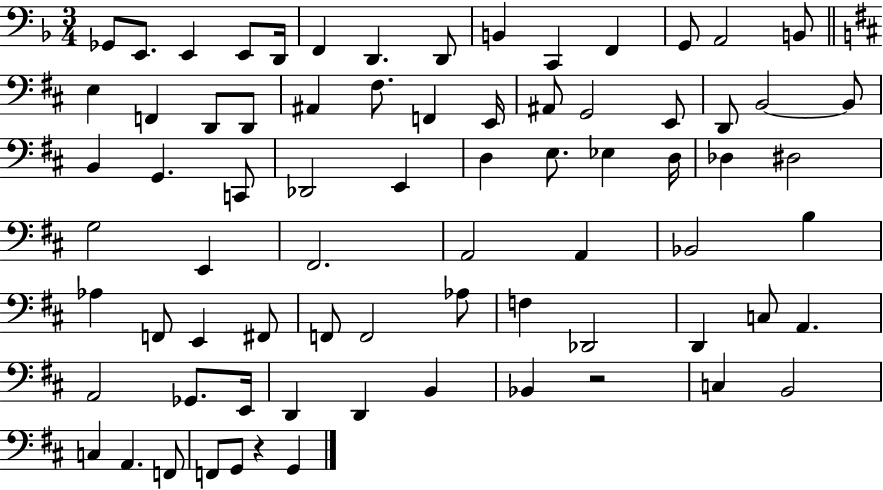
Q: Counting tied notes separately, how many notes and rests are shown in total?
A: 75